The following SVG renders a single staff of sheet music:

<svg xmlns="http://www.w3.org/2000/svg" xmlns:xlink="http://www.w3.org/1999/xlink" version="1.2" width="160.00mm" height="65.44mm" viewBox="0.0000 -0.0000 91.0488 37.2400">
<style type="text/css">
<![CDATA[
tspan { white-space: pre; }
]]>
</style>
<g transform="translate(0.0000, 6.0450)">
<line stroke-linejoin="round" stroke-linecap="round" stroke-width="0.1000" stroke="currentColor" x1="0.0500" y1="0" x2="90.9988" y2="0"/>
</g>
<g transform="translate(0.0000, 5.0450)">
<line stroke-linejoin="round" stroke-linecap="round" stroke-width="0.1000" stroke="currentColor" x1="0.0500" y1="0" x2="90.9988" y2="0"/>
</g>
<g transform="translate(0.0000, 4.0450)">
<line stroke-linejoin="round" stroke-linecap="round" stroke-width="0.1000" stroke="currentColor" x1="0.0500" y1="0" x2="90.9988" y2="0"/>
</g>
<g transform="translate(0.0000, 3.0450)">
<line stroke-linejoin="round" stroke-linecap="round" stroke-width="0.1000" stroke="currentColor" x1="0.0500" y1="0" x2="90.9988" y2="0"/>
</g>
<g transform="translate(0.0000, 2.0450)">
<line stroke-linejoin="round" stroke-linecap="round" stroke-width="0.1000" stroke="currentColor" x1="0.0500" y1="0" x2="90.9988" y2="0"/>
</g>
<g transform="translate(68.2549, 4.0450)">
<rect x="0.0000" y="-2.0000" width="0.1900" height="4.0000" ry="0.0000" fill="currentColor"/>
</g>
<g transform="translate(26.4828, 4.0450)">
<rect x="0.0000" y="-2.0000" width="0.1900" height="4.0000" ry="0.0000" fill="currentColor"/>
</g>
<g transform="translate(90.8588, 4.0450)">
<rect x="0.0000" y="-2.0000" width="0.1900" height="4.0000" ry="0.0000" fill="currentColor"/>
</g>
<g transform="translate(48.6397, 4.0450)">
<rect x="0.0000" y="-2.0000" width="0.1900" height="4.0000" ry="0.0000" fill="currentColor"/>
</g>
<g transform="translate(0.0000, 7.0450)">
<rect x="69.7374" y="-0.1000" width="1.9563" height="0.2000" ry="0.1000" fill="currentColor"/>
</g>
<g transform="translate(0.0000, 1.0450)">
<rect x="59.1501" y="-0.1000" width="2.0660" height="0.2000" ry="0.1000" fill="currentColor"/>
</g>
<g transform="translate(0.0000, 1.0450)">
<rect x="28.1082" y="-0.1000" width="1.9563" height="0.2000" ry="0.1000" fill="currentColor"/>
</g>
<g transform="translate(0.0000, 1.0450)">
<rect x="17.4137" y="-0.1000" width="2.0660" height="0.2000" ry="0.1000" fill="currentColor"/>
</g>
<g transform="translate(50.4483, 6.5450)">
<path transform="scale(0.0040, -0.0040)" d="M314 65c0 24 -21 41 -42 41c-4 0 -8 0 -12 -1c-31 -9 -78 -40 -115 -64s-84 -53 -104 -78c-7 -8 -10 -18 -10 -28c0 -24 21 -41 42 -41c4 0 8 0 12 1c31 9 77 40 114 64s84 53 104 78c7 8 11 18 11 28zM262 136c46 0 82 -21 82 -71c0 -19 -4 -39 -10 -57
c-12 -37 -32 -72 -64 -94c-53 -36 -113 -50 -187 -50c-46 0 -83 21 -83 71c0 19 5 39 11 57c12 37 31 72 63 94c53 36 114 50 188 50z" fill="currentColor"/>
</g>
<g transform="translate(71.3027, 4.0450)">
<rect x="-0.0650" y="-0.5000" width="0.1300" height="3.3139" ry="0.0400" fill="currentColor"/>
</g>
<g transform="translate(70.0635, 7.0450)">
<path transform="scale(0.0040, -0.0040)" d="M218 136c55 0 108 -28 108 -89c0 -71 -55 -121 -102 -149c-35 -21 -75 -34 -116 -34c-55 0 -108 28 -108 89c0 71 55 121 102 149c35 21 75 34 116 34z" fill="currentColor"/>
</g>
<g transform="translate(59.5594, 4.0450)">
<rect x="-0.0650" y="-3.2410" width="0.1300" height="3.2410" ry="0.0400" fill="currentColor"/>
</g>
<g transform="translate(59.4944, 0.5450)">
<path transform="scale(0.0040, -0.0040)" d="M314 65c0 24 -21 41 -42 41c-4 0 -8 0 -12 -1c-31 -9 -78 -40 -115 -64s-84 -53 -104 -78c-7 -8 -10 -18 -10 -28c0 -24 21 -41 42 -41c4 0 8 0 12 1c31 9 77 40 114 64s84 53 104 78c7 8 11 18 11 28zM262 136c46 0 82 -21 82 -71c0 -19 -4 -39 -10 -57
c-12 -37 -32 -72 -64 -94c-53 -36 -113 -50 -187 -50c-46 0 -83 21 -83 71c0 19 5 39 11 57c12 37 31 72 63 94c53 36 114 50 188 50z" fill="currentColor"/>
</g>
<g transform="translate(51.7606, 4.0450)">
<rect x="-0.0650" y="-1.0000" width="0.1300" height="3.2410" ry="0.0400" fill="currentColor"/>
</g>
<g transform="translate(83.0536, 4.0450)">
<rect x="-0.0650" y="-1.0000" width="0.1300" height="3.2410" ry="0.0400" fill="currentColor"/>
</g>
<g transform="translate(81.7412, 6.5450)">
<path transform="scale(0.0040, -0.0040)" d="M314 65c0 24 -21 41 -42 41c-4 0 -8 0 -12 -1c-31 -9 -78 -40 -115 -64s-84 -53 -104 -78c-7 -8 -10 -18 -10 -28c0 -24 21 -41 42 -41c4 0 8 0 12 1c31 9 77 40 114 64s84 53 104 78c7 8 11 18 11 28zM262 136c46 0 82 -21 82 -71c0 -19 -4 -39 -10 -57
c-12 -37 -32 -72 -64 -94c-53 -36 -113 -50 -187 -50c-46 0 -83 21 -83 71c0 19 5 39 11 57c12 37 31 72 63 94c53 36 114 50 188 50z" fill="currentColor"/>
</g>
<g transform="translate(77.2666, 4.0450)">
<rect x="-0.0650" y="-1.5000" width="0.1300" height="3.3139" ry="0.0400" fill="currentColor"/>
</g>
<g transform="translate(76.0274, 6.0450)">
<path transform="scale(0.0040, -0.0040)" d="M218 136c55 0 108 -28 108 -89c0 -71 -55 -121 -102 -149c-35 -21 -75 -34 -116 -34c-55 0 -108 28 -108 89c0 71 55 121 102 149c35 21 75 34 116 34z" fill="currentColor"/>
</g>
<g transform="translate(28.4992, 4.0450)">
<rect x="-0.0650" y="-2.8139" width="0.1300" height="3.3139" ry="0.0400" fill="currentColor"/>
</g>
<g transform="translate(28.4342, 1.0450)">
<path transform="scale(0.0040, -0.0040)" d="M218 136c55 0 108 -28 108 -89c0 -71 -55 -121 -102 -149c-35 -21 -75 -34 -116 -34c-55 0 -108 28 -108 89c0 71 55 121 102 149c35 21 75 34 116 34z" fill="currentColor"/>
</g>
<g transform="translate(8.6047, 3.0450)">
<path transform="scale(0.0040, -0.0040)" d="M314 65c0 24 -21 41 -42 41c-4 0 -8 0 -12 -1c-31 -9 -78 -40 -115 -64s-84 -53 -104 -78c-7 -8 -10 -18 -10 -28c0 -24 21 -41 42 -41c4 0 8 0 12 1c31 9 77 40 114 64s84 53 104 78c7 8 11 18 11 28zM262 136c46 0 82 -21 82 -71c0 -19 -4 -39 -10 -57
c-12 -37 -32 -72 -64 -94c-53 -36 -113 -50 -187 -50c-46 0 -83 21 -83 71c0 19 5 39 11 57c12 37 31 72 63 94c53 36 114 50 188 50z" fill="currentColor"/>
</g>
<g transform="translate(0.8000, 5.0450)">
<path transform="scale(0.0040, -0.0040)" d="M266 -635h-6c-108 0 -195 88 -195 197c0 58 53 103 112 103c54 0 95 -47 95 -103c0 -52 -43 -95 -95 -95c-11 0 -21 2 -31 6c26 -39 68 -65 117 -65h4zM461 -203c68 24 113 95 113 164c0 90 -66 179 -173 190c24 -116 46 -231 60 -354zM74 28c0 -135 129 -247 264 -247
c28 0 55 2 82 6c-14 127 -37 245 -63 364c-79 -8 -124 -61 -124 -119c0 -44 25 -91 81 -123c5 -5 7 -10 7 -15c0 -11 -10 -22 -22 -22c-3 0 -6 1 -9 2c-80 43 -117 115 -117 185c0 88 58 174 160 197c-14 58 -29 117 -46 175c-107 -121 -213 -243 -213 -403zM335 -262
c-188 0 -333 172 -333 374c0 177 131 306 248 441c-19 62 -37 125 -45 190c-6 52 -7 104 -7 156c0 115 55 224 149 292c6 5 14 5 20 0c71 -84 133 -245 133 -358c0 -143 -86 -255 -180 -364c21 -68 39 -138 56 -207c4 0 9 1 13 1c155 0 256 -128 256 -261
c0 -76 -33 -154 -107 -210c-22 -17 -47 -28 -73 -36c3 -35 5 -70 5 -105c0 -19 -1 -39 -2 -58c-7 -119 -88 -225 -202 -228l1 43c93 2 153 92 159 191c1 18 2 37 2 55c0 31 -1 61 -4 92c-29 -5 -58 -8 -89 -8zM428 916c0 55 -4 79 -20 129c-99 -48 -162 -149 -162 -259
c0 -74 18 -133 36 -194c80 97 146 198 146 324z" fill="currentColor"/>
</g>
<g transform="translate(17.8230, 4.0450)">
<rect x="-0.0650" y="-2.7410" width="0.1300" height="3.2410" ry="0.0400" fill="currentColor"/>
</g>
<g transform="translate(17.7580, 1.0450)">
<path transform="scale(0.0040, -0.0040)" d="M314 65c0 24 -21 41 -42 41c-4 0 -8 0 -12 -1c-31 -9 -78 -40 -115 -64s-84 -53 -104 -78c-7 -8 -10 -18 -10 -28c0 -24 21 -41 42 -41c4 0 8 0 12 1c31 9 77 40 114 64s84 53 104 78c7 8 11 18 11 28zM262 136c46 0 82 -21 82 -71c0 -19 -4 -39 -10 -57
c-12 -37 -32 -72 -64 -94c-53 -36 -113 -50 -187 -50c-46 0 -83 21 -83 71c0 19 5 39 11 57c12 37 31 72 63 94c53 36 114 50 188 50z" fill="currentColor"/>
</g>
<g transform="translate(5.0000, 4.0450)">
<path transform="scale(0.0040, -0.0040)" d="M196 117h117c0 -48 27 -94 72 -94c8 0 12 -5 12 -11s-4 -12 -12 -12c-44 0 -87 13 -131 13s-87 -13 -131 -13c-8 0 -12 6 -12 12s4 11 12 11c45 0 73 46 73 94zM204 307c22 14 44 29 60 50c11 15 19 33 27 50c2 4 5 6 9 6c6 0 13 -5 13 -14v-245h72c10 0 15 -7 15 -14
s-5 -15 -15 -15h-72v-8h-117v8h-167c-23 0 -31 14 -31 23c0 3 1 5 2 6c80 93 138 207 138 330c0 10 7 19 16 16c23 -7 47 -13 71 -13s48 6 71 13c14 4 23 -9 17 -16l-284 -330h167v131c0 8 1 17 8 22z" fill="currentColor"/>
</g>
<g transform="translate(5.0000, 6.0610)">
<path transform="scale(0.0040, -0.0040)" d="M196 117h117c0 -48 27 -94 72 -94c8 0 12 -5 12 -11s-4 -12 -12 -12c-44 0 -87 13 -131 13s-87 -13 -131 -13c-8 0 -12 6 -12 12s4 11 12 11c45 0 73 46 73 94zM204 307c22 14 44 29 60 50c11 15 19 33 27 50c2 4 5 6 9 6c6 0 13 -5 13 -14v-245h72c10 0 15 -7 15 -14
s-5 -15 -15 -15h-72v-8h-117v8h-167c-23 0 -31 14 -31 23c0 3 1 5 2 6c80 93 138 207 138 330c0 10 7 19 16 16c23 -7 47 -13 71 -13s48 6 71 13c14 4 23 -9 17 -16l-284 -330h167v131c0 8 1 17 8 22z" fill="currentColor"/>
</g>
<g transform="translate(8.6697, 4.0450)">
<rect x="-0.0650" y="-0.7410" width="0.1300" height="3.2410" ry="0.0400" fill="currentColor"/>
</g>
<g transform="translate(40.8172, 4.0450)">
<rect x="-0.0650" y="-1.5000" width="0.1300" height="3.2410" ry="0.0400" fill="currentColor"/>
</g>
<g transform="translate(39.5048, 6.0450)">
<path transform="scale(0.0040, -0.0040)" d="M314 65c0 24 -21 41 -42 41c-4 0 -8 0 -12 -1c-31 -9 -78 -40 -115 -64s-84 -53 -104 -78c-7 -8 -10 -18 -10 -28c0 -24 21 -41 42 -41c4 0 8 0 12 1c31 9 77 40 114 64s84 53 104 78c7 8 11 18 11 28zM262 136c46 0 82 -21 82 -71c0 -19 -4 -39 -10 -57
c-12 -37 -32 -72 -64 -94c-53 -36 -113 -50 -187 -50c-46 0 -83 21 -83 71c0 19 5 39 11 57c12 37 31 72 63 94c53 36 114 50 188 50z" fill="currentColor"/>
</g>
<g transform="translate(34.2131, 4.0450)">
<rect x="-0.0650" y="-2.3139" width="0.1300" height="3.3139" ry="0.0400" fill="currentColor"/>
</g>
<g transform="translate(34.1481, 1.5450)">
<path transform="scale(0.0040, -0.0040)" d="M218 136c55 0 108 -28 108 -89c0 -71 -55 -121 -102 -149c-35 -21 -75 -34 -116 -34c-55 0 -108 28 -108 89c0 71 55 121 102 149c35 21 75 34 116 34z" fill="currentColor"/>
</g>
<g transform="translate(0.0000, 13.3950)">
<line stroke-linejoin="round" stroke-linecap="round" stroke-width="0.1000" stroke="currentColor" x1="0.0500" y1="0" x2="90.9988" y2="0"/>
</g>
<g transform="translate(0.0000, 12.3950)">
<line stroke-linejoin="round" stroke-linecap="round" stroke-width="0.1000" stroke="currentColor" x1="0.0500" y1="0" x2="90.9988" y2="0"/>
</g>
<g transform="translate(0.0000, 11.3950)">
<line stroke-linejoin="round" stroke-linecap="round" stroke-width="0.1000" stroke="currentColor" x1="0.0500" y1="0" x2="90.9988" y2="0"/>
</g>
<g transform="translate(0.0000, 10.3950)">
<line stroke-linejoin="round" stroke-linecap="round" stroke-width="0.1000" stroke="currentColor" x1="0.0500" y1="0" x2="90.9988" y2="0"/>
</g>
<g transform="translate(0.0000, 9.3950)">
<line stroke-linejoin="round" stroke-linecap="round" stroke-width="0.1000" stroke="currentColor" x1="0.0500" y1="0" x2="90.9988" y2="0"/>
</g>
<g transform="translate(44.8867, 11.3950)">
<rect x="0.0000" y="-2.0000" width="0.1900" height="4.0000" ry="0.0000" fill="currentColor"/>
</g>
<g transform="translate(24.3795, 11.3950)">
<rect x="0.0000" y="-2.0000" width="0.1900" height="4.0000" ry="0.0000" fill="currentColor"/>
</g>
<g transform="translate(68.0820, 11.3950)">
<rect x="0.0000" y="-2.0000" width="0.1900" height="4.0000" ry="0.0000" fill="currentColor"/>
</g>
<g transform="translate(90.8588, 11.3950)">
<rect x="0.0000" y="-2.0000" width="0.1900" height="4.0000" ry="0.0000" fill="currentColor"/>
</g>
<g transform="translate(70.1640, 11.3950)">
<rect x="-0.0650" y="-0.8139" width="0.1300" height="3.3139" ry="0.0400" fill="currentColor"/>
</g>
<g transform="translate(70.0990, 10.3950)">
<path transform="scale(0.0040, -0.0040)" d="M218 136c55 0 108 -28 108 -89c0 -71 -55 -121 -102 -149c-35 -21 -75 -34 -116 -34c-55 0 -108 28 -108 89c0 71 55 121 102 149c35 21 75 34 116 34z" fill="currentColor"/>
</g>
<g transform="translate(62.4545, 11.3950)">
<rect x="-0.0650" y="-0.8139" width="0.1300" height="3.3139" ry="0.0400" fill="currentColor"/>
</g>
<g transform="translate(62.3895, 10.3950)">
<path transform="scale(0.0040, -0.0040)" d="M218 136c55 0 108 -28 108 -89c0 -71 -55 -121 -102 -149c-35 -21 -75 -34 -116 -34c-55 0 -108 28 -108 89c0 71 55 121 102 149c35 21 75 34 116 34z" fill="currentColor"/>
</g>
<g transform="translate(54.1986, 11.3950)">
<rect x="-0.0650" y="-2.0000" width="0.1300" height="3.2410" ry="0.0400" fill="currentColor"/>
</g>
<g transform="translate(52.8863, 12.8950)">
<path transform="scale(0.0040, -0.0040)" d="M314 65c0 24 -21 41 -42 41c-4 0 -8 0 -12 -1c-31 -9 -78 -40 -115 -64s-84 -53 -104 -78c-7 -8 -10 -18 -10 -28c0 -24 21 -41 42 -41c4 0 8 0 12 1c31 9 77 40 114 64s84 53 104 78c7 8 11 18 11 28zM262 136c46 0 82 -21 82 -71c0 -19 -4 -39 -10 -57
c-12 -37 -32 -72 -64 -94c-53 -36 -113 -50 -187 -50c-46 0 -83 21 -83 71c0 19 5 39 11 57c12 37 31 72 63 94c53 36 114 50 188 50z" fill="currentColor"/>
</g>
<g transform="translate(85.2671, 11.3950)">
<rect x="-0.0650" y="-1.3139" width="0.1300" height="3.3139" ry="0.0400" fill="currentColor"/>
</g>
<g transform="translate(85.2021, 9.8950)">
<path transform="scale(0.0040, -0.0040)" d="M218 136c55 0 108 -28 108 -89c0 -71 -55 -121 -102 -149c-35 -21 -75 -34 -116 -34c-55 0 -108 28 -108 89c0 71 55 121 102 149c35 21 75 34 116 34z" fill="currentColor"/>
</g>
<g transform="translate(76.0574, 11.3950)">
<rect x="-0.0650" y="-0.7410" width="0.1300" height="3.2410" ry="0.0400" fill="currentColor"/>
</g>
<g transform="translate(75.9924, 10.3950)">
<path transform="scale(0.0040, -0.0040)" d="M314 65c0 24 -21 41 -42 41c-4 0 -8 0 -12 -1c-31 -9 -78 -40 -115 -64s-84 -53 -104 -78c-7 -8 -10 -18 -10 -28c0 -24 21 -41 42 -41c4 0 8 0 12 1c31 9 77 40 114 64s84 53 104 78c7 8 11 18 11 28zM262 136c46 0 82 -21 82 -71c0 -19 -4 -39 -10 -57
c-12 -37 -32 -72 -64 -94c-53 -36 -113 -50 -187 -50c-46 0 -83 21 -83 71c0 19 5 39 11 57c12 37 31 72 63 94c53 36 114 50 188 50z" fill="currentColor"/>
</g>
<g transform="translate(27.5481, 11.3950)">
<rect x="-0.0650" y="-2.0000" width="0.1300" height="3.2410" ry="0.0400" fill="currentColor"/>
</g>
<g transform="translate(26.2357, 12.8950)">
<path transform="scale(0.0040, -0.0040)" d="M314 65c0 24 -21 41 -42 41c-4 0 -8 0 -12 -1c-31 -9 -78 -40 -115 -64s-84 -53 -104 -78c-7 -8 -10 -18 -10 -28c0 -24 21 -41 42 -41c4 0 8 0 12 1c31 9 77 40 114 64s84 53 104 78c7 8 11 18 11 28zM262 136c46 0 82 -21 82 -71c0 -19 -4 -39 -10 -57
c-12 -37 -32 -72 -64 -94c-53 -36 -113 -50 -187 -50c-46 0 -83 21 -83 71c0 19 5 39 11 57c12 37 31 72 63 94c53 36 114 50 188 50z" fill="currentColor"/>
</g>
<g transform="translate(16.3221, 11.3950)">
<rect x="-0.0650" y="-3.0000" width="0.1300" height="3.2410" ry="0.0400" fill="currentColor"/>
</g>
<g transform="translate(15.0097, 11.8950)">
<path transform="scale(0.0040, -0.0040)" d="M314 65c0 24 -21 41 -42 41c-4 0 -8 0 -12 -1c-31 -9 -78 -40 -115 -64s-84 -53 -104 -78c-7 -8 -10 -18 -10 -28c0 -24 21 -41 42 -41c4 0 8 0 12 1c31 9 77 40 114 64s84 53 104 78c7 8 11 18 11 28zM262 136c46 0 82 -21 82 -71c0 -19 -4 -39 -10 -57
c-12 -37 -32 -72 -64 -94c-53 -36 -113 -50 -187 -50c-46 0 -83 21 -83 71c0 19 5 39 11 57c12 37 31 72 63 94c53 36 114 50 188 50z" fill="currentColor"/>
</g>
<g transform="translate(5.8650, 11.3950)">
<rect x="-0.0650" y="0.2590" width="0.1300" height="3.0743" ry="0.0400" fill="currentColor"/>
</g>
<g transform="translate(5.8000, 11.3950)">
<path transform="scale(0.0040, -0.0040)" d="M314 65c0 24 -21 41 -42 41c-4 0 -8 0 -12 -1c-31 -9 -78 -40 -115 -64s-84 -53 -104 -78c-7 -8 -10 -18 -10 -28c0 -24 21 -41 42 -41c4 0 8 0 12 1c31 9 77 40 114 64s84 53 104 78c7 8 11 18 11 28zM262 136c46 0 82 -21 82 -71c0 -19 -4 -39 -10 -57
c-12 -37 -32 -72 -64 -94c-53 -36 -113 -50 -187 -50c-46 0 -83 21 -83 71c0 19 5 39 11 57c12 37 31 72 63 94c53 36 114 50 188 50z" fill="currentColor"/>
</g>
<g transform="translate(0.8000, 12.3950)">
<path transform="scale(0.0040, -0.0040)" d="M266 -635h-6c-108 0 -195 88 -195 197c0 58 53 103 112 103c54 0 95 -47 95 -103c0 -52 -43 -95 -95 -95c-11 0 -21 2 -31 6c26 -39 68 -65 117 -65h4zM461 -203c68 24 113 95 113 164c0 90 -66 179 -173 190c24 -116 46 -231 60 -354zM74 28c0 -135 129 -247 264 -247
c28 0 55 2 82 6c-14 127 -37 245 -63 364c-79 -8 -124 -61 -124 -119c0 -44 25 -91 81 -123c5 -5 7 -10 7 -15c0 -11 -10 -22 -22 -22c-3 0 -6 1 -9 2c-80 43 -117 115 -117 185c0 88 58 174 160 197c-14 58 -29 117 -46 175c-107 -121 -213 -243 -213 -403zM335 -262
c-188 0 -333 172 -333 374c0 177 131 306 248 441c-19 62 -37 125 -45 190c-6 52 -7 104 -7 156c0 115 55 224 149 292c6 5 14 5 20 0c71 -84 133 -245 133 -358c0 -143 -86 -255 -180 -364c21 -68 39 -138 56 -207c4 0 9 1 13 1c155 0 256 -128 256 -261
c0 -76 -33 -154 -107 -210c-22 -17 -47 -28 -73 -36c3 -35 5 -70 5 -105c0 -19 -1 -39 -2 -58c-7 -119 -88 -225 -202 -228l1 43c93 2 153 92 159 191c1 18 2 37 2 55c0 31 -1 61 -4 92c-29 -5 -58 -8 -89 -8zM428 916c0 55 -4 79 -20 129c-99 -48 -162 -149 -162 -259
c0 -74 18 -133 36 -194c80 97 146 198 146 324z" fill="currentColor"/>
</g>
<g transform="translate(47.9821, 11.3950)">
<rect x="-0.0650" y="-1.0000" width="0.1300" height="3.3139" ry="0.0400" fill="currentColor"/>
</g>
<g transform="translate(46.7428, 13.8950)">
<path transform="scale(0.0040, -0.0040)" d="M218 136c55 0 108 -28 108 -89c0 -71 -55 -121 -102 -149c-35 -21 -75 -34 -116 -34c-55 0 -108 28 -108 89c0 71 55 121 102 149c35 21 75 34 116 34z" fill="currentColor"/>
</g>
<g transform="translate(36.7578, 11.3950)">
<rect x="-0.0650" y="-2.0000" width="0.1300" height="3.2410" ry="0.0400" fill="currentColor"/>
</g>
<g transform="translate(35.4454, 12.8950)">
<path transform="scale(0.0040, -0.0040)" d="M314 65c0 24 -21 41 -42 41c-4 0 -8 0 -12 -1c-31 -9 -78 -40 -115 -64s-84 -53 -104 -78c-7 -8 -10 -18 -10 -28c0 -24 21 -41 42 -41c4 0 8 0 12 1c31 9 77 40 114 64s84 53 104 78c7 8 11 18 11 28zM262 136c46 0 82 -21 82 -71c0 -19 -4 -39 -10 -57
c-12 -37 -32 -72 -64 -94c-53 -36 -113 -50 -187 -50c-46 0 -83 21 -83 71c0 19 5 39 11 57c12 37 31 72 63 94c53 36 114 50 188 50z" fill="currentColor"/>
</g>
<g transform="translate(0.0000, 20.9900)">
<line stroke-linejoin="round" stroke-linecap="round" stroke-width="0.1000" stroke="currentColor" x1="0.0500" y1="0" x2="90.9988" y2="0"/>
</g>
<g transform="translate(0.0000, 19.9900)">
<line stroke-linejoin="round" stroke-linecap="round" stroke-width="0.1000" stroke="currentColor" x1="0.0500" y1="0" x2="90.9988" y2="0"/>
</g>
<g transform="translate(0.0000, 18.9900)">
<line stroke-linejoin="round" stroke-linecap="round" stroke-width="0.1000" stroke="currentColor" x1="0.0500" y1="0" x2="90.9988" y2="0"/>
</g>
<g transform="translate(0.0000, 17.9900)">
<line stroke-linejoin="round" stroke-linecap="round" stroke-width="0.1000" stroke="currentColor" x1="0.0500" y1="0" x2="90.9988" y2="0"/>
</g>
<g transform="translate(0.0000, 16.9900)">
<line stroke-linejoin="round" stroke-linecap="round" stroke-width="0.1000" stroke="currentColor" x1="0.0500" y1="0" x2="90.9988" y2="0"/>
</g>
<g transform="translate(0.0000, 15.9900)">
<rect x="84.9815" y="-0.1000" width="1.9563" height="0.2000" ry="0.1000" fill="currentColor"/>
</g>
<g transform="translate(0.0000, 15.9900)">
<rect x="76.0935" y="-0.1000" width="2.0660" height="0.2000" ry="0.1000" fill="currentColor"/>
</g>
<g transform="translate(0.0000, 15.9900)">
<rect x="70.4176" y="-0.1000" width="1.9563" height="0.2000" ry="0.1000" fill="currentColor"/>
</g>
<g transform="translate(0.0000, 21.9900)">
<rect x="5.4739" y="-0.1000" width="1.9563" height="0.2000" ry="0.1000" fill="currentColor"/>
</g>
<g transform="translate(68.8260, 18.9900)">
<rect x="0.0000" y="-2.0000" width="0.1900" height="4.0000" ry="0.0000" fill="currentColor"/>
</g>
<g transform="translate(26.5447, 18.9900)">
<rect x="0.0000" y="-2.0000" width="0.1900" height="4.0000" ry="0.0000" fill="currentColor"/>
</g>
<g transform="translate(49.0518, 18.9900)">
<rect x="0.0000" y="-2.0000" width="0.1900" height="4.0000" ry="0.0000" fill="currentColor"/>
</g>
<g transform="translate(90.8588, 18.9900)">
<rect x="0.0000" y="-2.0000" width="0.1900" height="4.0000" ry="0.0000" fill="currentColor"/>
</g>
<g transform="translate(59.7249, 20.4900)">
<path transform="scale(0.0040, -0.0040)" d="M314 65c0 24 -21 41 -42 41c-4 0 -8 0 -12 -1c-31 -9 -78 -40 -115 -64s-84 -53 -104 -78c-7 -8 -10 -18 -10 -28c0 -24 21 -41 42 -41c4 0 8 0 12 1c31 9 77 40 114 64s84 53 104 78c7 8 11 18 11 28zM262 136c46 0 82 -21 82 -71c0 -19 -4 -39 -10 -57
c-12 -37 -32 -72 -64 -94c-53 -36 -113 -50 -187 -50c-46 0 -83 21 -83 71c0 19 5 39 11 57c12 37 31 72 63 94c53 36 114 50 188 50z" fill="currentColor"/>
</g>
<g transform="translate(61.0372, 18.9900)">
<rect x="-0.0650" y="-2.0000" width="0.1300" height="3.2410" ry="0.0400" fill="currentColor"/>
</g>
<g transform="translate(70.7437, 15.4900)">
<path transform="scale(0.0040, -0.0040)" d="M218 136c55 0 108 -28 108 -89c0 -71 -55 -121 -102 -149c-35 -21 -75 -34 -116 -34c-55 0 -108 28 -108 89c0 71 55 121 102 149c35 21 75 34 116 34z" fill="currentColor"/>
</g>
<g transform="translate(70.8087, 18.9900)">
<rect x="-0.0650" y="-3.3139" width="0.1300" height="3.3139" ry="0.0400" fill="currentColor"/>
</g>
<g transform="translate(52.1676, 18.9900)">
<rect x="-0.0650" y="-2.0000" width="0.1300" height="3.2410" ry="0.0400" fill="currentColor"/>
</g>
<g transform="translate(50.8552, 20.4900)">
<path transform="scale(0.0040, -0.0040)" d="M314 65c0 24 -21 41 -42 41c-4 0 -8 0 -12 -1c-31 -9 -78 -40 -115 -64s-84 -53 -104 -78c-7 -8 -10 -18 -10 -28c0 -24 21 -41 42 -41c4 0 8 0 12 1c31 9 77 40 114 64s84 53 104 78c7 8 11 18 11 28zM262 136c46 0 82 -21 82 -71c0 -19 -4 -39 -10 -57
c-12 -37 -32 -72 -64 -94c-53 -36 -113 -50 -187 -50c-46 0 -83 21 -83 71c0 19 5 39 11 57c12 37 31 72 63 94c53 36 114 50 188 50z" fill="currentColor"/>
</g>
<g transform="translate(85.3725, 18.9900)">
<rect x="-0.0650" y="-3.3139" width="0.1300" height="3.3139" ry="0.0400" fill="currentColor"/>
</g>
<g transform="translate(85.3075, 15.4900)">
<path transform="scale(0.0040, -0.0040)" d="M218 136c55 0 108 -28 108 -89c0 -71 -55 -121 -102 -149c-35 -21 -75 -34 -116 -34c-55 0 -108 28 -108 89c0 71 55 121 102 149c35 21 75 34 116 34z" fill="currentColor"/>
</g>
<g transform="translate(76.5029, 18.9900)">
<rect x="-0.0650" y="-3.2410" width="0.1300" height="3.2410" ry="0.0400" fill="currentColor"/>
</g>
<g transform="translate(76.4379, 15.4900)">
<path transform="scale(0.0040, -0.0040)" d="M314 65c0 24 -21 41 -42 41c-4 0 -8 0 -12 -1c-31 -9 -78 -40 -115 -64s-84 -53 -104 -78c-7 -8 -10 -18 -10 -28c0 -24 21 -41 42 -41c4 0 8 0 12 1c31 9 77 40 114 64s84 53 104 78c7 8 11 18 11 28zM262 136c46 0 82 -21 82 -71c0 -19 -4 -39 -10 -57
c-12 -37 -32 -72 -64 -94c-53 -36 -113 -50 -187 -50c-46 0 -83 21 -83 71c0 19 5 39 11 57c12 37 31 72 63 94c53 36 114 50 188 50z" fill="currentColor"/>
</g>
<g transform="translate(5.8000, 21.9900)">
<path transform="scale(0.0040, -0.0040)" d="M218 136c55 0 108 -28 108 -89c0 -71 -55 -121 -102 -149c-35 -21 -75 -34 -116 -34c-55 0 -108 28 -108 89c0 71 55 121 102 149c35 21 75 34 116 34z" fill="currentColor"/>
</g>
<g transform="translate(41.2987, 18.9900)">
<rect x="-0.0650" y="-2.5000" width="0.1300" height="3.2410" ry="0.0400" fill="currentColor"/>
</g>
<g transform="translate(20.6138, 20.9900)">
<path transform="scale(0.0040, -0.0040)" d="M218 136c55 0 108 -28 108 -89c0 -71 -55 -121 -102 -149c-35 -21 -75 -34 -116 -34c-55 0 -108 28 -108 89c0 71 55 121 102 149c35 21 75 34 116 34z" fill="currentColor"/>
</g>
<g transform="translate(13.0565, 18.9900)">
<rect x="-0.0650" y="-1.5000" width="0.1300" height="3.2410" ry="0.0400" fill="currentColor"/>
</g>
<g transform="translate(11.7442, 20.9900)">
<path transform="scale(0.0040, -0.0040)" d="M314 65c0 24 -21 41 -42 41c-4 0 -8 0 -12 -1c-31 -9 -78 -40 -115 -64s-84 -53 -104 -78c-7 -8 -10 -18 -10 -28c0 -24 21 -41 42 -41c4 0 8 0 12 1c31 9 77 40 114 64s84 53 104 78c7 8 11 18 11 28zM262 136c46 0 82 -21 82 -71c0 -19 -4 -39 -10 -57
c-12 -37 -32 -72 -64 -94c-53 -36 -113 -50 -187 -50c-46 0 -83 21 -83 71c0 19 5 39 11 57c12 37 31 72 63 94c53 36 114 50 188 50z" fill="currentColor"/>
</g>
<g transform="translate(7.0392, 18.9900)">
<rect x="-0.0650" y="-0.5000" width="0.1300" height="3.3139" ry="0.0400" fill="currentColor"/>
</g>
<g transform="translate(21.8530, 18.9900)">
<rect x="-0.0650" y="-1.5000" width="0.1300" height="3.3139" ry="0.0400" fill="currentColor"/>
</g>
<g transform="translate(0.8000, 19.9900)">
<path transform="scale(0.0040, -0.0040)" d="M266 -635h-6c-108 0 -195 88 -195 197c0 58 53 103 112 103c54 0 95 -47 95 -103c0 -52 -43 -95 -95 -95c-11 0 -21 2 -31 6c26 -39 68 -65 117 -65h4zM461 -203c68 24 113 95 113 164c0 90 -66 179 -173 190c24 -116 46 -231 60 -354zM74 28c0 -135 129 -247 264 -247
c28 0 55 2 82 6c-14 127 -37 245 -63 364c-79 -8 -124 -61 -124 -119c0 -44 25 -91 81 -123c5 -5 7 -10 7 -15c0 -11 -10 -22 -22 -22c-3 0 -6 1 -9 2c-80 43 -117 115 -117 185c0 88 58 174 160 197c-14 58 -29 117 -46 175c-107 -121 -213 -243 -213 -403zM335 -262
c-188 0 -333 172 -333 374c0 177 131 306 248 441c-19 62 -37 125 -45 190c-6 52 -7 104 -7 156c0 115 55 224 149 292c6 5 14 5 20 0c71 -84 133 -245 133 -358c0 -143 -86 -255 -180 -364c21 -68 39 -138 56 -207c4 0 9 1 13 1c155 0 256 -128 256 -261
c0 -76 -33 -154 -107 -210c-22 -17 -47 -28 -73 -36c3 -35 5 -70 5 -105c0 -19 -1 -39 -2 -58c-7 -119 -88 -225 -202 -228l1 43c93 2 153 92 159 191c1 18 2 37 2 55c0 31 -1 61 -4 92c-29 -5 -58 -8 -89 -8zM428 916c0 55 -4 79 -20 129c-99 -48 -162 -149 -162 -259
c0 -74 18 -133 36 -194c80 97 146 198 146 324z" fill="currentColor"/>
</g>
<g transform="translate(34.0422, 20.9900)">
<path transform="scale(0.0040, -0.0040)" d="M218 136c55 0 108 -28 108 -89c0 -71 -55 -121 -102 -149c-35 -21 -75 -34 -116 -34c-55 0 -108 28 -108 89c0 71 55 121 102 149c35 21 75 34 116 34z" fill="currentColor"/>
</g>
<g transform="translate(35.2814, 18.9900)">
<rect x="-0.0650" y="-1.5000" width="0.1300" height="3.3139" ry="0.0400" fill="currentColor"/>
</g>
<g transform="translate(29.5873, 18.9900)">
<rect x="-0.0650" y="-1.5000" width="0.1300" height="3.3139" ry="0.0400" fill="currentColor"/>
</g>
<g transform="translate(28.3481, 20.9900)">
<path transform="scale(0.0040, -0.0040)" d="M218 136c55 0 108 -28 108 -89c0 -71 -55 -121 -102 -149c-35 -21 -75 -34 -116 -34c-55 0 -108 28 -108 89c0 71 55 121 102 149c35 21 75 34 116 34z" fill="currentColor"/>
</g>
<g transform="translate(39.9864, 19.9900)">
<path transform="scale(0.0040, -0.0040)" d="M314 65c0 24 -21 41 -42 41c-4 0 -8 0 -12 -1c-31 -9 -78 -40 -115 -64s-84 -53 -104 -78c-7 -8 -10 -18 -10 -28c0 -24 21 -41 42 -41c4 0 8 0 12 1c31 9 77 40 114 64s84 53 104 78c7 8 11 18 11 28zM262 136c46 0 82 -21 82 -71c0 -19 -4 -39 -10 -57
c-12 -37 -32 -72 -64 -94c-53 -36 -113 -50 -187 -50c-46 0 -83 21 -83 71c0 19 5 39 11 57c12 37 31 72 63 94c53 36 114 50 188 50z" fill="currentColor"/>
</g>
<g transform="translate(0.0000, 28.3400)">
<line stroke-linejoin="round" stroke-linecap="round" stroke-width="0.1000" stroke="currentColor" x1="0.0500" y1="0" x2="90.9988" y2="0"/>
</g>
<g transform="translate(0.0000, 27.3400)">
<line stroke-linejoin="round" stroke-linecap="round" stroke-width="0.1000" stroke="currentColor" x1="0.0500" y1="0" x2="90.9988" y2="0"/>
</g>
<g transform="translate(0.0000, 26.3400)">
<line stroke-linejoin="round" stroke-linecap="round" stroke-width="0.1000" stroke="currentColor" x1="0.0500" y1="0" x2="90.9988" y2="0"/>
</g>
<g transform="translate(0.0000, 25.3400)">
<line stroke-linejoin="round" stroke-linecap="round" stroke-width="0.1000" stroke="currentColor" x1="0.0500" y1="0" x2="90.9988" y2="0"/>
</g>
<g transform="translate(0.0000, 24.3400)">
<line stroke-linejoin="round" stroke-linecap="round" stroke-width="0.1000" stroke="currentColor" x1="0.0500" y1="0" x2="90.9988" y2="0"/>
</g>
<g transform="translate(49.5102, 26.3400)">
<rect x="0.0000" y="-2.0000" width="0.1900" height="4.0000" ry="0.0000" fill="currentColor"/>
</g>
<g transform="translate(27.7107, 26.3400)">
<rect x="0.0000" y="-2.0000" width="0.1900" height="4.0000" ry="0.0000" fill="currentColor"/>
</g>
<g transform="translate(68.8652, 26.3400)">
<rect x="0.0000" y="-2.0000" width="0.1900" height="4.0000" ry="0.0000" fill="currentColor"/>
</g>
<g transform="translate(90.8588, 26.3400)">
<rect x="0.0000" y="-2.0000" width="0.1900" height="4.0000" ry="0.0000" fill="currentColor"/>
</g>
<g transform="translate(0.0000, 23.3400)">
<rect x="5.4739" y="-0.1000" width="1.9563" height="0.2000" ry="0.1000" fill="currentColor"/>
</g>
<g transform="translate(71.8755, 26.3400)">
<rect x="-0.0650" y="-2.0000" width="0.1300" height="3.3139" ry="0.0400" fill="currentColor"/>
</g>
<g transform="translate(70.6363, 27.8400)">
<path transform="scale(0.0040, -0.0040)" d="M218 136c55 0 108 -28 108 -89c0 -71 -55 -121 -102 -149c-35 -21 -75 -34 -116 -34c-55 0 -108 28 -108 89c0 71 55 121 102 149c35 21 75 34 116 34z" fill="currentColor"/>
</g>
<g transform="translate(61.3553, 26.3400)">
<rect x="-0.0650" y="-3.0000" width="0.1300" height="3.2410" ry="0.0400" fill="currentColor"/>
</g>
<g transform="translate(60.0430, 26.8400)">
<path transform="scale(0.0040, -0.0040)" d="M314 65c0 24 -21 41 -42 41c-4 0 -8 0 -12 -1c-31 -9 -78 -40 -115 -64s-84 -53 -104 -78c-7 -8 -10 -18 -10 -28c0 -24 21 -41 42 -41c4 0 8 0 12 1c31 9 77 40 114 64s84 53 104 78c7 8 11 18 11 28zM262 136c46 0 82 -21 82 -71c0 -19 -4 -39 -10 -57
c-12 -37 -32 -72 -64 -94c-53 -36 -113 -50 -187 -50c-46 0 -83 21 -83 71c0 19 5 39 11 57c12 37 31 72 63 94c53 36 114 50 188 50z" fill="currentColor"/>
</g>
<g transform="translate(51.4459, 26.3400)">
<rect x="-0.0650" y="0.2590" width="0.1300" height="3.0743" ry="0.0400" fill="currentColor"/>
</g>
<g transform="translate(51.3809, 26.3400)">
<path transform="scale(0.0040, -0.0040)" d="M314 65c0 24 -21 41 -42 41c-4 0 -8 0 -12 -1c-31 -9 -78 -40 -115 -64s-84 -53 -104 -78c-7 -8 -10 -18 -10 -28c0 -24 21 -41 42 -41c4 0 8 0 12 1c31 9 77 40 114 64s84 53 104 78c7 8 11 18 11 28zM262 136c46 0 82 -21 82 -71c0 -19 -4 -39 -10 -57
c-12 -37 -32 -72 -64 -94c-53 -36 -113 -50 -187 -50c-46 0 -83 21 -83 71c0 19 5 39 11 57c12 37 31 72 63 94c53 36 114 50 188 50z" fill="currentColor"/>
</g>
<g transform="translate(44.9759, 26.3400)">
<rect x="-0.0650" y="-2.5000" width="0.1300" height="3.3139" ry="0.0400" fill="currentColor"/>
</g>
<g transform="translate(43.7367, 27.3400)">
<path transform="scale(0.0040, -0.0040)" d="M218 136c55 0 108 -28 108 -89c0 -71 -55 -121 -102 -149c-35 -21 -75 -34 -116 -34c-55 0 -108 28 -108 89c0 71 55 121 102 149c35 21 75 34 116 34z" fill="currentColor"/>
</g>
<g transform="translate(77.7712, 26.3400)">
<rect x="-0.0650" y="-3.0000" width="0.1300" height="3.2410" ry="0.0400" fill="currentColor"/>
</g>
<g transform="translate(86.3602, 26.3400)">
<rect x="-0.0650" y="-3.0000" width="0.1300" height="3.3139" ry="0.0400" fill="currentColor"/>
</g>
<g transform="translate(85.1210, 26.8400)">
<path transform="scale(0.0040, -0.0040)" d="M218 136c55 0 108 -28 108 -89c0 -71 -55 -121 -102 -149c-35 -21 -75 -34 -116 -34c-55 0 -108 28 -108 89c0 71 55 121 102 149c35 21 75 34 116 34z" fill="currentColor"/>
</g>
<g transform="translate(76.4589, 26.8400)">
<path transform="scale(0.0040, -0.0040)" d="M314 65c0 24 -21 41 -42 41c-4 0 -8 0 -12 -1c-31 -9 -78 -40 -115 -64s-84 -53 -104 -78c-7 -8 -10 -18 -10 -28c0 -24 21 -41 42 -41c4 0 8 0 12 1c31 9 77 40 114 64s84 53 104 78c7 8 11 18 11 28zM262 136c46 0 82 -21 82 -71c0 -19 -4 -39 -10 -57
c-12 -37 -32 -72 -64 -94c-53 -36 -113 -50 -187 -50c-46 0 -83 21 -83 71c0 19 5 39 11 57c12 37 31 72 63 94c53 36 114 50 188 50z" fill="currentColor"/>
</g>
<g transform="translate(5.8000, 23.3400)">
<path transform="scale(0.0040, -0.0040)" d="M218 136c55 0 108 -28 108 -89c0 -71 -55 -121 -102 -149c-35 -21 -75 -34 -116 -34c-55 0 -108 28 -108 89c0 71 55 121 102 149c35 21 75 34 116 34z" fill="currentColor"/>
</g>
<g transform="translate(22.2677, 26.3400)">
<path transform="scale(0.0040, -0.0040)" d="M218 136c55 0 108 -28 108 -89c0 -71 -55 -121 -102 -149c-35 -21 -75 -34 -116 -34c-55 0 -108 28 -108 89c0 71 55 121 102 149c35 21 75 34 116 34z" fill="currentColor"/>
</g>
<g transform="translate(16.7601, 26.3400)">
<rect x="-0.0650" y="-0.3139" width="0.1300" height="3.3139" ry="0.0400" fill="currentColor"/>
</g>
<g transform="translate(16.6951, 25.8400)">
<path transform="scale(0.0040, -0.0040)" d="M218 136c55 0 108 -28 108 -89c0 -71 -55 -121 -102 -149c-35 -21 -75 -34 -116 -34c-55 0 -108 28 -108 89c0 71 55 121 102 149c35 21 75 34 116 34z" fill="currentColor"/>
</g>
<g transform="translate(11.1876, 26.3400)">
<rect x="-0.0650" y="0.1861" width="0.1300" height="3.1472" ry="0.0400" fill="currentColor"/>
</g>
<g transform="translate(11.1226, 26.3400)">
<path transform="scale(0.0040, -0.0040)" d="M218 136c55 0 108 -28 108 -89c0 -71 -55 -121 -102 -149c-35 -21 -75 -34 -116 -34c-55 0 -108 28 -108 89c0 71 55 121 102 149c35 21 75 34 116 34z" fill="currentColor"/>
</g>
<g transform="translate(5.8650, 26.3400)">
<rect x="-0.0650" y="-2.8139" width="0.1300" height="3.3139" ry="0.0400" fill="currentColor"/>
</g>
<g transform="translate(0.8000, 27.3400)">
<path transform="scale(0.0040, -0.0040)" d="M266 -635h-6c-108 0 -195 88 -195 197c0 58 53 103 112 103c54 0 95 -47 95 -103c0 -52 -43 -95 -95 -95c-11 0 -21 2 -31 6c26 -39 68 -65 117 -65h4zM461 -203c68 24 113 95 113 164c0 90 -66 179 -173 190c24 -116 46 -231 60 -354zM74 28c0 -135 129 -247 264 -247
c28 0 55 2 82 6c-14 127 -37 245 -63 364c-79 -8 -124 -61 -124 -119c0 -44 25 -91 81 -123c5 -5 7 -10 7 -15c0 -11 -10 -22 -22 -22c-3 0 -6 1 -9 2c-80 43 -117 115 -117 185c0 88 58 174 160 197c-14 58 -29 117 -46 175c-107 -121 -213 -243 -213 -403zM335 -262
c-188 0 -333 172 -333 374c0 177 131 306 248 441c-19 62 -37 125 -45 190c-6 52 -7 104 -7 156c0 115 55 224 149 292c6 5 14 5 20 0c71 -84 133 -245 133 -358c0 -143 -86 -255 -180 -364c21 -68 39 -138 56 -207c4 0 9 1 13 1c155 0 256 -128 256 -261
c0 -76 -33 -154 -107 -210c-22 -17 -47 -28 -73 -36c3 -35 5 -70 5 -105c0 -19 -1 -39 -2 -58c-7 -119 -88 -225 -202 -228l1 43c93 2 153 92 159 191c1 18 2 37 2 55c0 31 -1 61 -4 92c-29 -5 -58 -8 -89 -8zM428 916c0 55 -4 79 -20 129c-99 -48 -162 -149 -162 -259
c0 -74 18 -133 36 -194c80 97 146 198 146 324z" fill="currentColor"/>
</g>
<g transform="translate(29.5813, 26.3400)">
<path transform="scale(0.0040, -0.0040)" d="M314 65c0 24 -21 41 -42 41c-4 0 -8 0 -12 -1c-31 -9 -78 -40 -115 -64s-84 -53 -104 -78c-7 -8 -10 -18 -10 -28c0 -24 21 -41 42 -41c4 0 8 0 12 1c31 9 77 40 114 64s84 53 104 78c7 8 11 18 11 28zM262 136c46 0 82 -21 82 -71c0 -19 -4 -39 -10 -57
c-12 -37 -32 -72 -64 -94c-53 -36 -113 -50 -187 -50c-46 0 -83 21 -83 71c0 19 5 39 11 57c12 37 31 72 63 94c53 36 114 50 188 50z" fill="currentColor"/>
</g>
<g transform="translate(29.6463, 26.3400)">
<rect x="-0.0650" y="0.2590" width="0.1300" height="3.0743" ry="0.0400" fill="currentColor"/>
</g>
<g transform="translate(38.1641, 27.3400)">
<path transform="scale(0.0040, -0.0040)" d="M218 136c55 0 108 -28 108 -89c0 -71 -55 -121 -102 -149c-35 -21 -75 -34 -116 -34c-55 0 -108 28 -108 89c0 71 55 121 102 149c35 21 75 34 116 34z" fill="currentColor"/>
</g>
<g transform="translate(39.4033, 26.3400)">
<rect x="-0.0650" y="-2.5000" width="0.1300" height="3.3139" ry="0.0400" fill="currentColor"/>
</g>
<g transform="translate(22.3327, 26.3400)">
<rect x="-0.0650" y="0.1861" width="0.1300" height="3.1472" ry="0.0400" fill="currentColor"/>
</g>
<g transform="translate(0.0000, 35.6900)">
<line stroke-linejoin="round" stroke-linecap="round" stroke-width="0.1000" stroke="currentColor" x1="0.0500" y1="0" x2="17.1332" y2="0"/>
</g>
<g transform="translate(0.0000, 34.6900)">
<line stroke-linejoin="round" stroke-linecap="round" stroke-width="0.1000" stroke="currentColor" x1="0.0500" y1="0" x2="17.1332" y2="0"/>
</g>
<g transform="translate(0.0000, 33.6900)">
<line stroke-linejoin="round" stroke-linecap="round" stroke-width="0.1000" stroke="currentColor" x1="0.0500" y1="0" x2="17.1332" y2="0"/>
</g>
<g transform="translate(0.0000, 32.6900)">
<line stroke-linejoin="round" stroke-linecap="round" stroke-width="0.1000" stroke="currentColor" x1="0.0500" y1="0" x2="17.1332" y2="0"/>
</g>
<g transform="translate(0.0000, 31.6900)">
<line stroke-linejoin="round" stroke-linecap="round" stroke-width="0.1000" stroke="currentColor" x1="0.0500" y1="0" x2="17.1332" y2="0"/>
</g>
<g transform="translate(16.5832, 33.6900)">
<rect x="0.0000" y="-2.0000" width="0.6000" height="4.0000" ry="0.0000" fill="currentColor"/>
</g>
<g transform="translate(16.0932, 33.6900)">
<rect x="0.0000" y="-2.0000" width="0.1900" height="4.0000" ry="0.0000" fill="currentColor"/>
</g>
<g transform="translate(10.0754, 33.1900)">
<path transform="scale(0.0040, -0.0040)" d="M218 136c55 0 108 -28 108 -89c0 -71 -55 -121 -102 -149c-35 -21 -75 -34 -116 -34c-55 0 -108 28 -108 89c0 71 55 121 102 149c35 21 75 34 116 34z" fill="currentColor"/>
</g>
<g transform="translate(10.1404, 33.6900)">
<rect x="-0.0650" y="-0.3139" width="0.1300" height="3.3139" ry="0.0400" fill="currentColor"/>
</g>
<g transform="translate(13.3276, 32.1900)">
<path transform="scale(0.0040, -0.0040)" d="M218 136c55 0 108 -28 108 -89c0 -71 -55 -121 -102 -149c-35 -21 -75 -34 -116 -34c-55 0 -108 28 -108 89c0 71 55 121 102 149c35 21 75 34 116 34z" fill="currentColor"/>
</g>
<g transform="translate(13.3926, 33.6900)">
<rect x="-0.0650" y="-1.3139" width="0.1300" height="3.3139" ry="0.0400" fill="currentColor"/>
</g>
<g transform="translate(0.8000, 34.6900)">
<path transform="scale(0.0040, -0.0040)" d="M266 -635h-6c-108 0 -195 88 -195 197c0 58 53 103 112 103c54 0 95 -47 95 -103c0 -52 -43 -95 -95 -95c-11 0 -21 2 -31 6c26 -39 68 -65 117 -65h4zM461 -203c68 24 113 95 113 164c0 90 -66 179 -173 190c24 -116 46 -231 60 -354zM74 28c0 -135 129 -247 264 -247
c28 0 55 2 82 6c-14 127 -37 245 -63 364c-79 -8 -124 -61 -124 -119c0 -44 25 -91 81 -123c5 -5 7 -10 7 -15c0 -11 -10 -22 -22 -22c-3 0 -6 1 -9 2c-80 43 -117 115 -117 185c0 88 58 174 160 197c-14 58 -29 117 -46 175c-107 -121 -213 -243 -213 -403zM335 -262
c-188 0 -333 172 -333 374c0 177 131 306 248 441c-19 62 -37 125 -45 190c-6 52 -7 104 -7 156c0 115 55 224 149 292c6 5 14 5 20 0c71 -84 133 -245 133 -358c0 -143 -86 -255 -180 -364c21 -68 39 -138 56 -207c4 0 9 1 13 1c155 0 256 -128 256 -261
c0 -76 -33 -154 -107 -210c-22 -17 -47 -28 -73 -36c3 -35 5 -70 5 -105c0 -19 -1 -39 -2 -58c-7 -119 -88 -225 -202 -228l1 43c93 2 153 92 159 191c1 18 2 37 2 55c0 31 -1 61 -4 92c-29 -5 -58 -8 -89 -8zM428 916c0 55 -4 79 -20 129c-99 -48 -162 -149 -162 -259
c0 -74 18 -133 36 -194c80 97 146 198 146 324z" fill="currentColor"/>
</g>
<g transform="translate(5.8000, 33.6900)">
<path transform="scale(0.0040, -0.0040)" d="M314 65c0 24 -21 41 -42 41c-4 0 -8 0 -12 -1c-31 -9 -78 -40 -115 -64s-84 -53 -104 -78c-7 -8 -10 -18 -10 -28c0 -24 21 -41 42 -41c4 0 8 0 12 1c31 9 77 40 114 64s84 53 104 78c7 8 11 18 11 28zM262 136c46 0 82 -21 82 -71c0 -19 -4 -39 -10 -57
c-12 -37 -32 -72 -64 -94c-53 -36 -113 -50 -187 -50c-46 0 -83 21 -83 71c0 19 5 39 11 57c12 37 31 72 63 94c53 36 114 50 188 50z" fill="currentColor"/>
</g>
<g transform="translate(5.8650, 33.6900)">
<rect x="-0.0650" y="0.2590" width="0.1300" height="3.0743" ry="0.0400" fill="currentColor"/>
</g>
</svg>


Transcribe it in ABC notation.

X:1
T:
M:4/4
L:1/8
K:C
d4 a4 | a2 g2 E4 | D4 b4 | C2 E2 D4 |
B4 A4 | F4 F4 | D2 F4 d2 | d2 d4 e2 |
C2 E4 E2 | E2 E2 G4 | F4 F4 | b2 b4 b2 |
a2 B2 c2 B2 | B4 G2 G2 | B4 A4 | F2 A4 A2 |
B4 c2 e2 |]